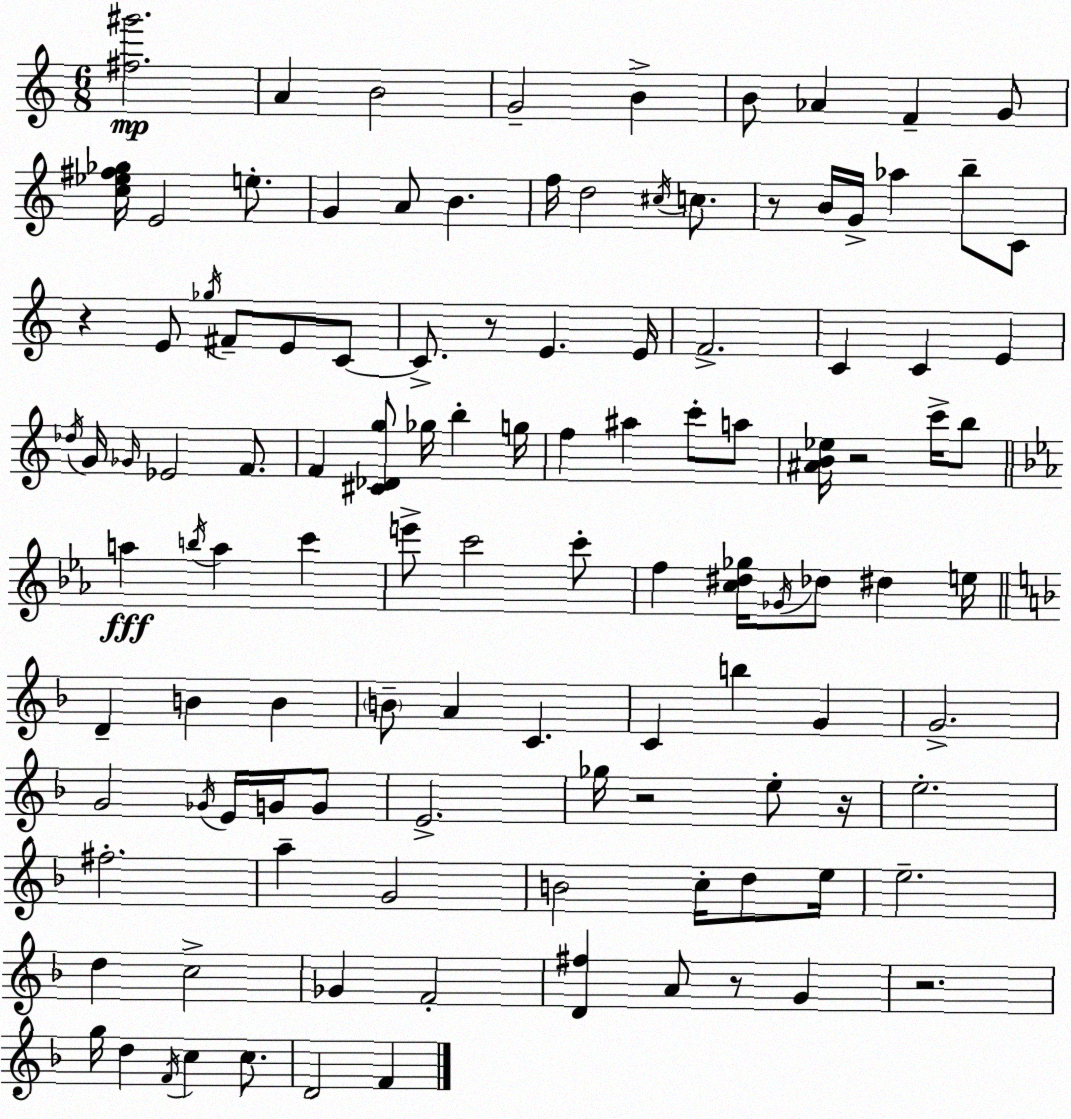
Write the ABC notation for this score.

X:1
T:
M:6/8
L:1/8
K:Am
!mp![^f^g']6 | A2 B4 | !tenuto!G4 !accent!B2 | B _A2 !tenuto!F2 G |
[c_e^f_g]/2 =E4 .=e3/2 | G2 A B3 | f/2 d4 {/^c/2} =c3/2 | z B/2 !accent!G/2 _a2 !tenuto!b C |
z2 E {/_g/2} !tenuto!^F E C- | !accent!C3/2 z E3 E/2 | !accent!F6 | C2 C2 E2 |
{/_d/2} G/2 {_G/2} _E4 F3/2 | F2 [^C_Dg] _g/2 .b2 =g/2 | f2 ^a2 .c' =a | [^AB_e]/2 z4 !accent!c'/2 b ||
K:Eb
!fff!=a2 {/=b/2} =a2 c'2 | !accent!=e' c'4 .c' | f2 [c^d_g]/2 {/_G/2} _d ^d2 =e/2 ||
K:F
!tenuto!D2 =B2 =B2 | !tenuto!=B A2 C3 | C2 =b2 G2 | !accent!G6 |
G4 {/_G/2} E/2 =G/2 =G | !accent!E6 | _g/2 z4 .e z/2 | .e6 |
.^f6 | !tenuto!a2 G4 | =B4 .c/2 d e/2 | !tenuto!e6 |
d2 !accent!c4 | _G2 .F4 | [D^f]2 A z G2 | z6 |
g/2 d2 {/F/2} c2 c3/2 | D4 F2 |]